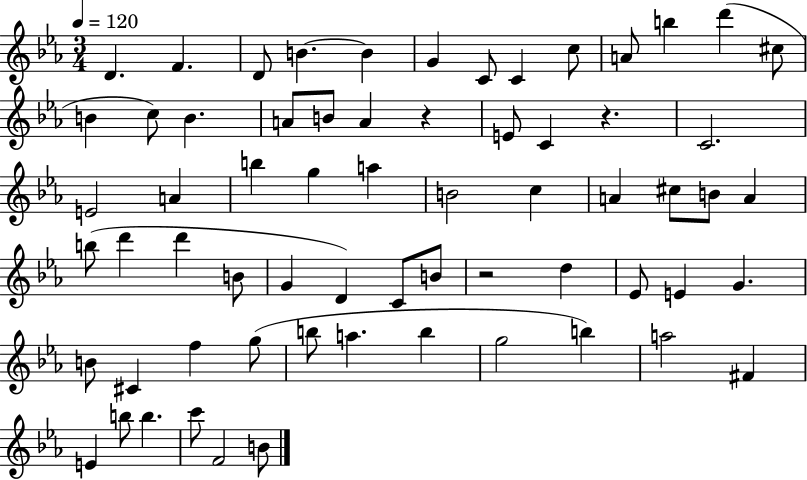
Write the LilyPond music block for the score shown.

{
  \clef treble
  \numericTimeSignature
  \time 3/4
  \key ees \major
  \tempo 4 = 120
  d'4. f'4. | d'8 b'4.~ b'4 | g'4 c'8 c'4 c''8 | a'8 b''4 d'''4( cis''8 | \break b'4 c''8) b'4. | a'8 b'8 a'4 r4 | e'8 c'4 r4. | c'2. | \break e'2 a'4 | b''4 g''4 a''4 | b'2 c''4 | a'4 cis''8 b'8 a'4 | \break b''8( d'''4 d'''4 b'8 | g'4 d'4) c'8 b'8 | r2 d''4 | ees'8 e'4 g'4. | \break b'8 cis'4 f''4 g''8( | b''8 a''4. b''4 | g''2 b''4) | a''2 fis'4 | \break e'4 b''8 b''4. | c'''8 f'2 b'8 | \bar "|."
}